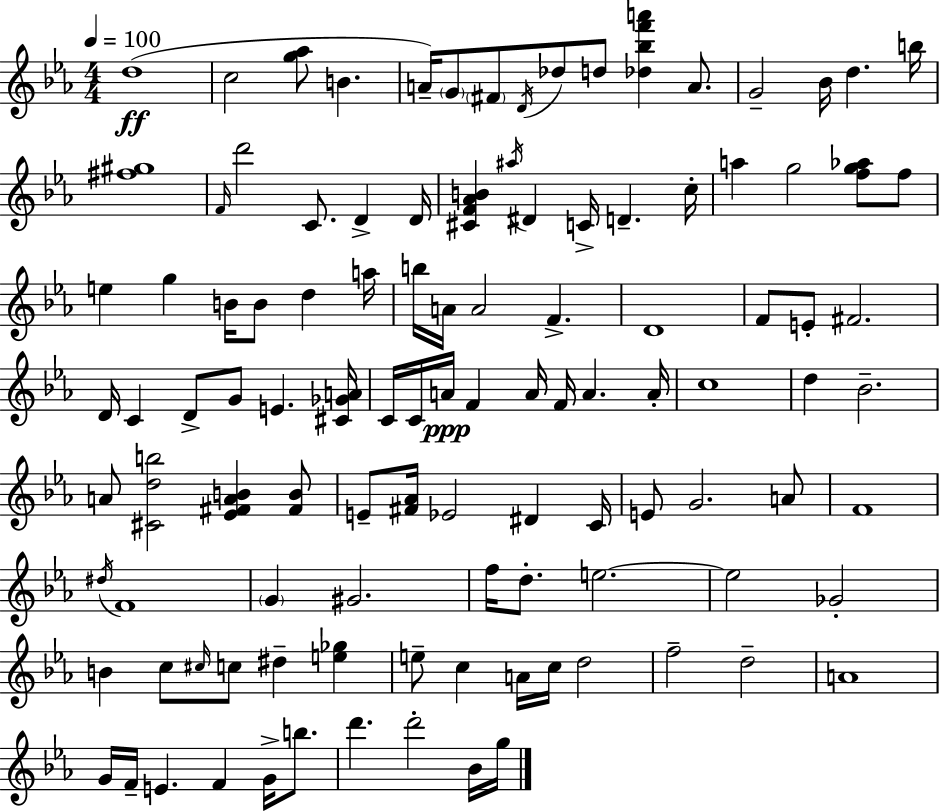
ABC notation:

X:1
T:
M:4/4
L:1/8
Q:1/4=100
K:Cm
(!ff!d8 | c4 [ga] =B3 | !tenuto!=A/2) G ^F {/D/2} _d =d [_db=f'=a']2 =A3/2 | !tenuto!G4 B/2 d3 =b/2 |
[^f^g]8 | {F/2} d'4 C3/2 !accent!D2 D/2 | [^CFA=B]2 {/^a/2} ^D2 !accent!=C/2 !tenuto!=D3 .=c/2 | =a2 g4 [fg_a] f |
=e2 g2 =B/2 =B d2 =a/2 | =b/2 =A/2 =A4 !accent!F3 | D8 | F .=E ^F6 |
D/2 C2 !accent!D G =E3 [^C_G=A]/2 | C/2 C/2 !ppp!=A/2 F2 =A/2 F/2 =A3 .=A/2 | c8 | d2 !tenuto!B6 |
=A [^Cd=b]4 [E^F=A=B]2 [^F=B] | !tenuto!=E [^FA]/2 _E4 ^D2 C/2 | =E G6 =A | F8 |
{/^d/2} F8 | G2 ^G6 | f/2 .d3/2 =e6- | =e4 ._G4 |
=B2 c {^c/2} =c !tenuto!^d2 [=e_g]2 | !tenuto!=e c2 =A/2 c/2 d4 | !tenuto!f4 !tenuto!d4 | =A8 |
G/2 !tenuto!F/2 =E3 F2 !accent!G/2 =b3/2 | d'3 .d'4 B/2 g/2 |]